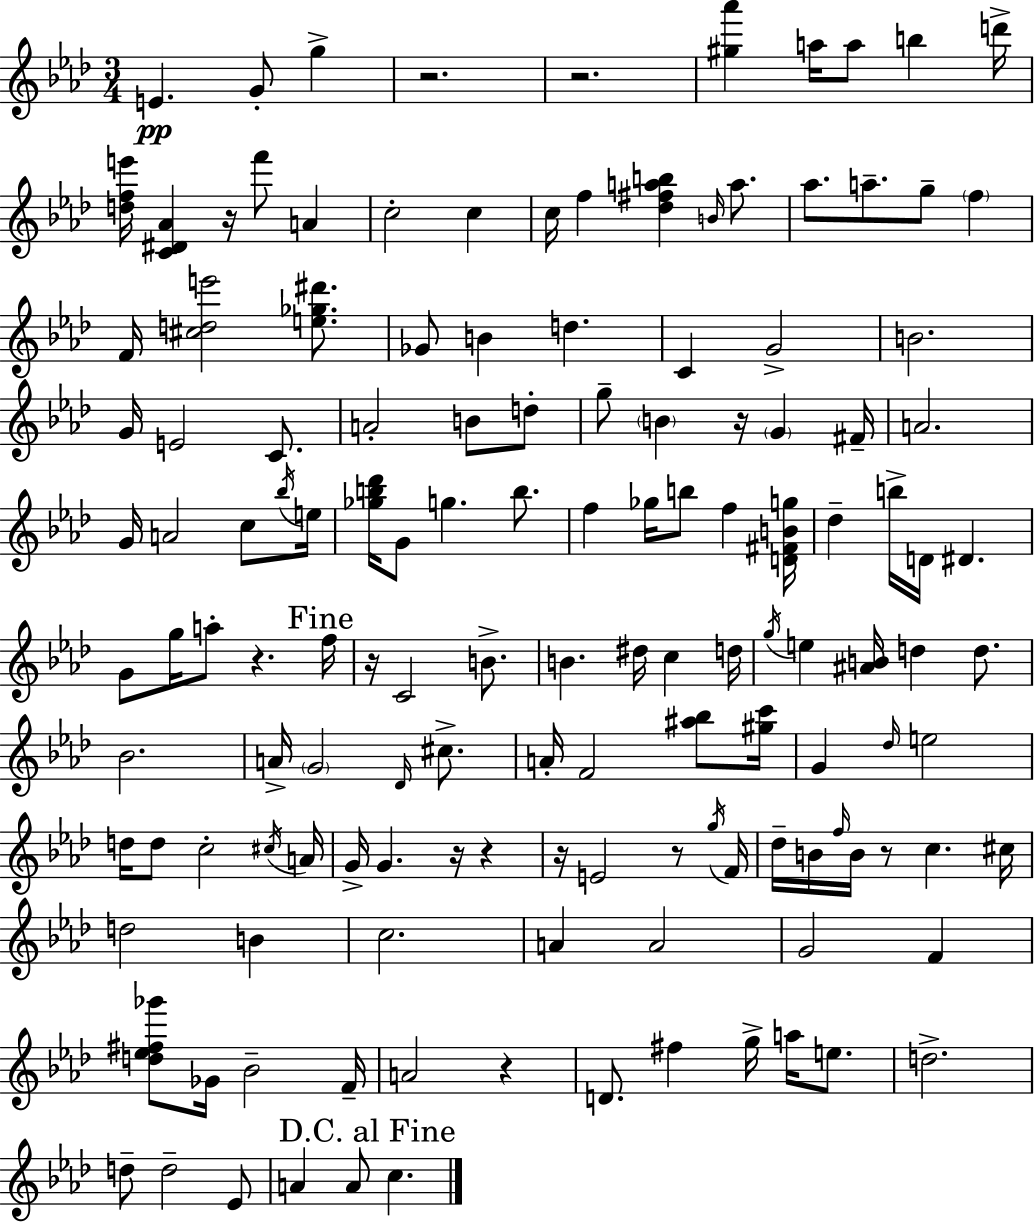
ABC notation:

X:1
T:
M:3/4
L:1/8
K:Fm
!pp!=E3 .G !accent!g2 | z6 | z6 | [^ga']2 =a/2 =a =b2 !accent!=d'/2 |
[=df=e']/2 [C^DA]2 z/2 f' =A2 | .c4 c2 | c/2 f2 [d^f=a=b]2 {=B/2} =a3/2 | a3/2 !tenuto!=a3/2 !tenuto!g f2 |
F/2 [^c=d=e']4 [=e_g^d']3/2 | _G =B2 =d3 | C2 !accent!G4 | =B6 |
G/2 =E4 C3/2 | .=A4 =B .=d | !tenuto!g =B2 z/2 G2 !tenuto!^F/2 | =A6 |
G/2 =A4 c {/b/2} =e/2 | [_g=bd']/2 =G =g3 =b3/2 | f2 _g/2 =b f2 [=D^F=B=g]/2 | !tenuto!d2 !accent!=b/2 =D/2 ^D3 |
G g/2 .=a z3 f/2 "^Fine"| z/2 C4 !accent!=B3/2 | =B3 ^d/2 c2 =d/2 | {/g/2} =e2 [^A=B]/2 =d2 =d3/2 |
B6 | !accent!=A/2 G4 {D/2} !accent!^c3/2 | .=A/2 F4 [^ab] [^gc']/2 | G2 {d/2} =e4 |
=d/2 =d .c4 {/^c/2} =A/2 | !accent!G/2 G3 z/2 z2 | z/2 =E4 z {/g/2} F/2 | !tenuto!d/2 =B/2 {f/2} =B/2 z c3 ^c/2 |
=d4 =B2 | c6 | =A2 =A4 | G4 F2 |
[=de^f_g'] _G/2 !tenuto!B4 !tenuto!=F/2 | =A4 z2 | =D3/2 ^f2 !accent!g/2 =a/2 =e3/2 | !accent!=d6 |
!tenuto!=d !tenuto!=d4 E | =A2 =A c3 "^D.C. al Fine"|]